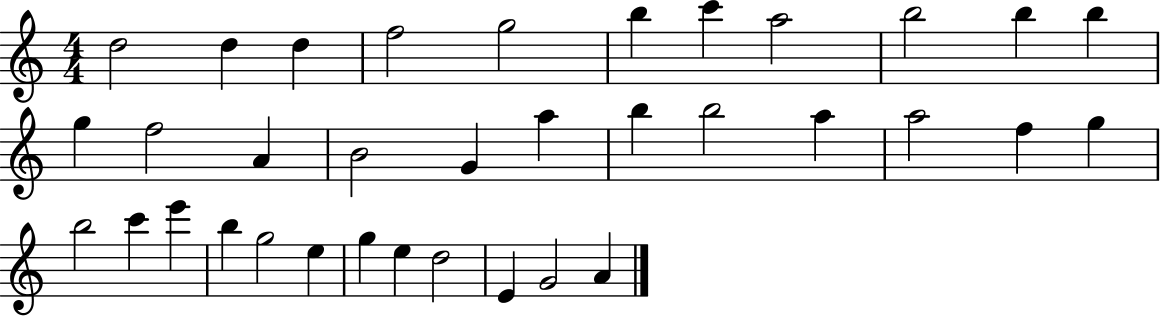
{
  \clef treble
  \numericTimeSignature
  \time 4/4
  \key c \major
  d''2 d''4 d''4 | f''2 g''2 | b''4 c'''4 a''2 | b''2 b''4 b''4 | \break g''4 f''2 a'4 | b'2 g'4 a''4 | b''4 b''2 a''4 | a''2 f''4 g''4 | \break b''2 c'''4 e'''4 | b''4 g''2 e''4 | g''4 e''4 d''2 | e'4 g'2 a'4 | \break \bar "|."
}